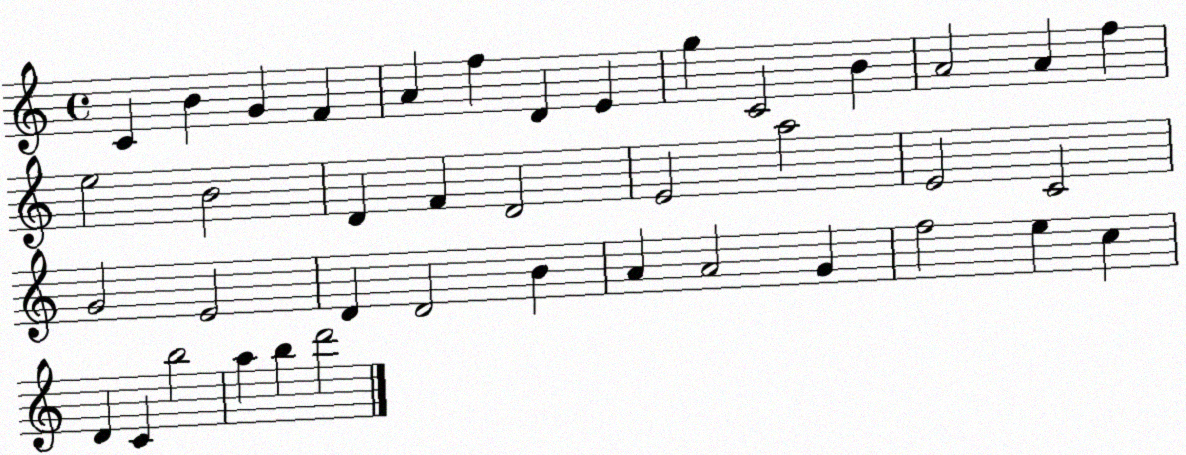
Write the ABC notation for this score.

X:1
T:
M:C
L:1/8
K:C
C2 B2 G2 F2 | A2 f2 D2 E2 | g2 C4 B2 | A4 A2 f2 |
e4 B4 | D2 F2 D4 | E4 a4 | E4 C4 |
G4 E4 | D2 D4 B2 | A2 A4 G2 | f4 e2 c2 |
D2 C2 b4 | a2 b2 d'4 |]